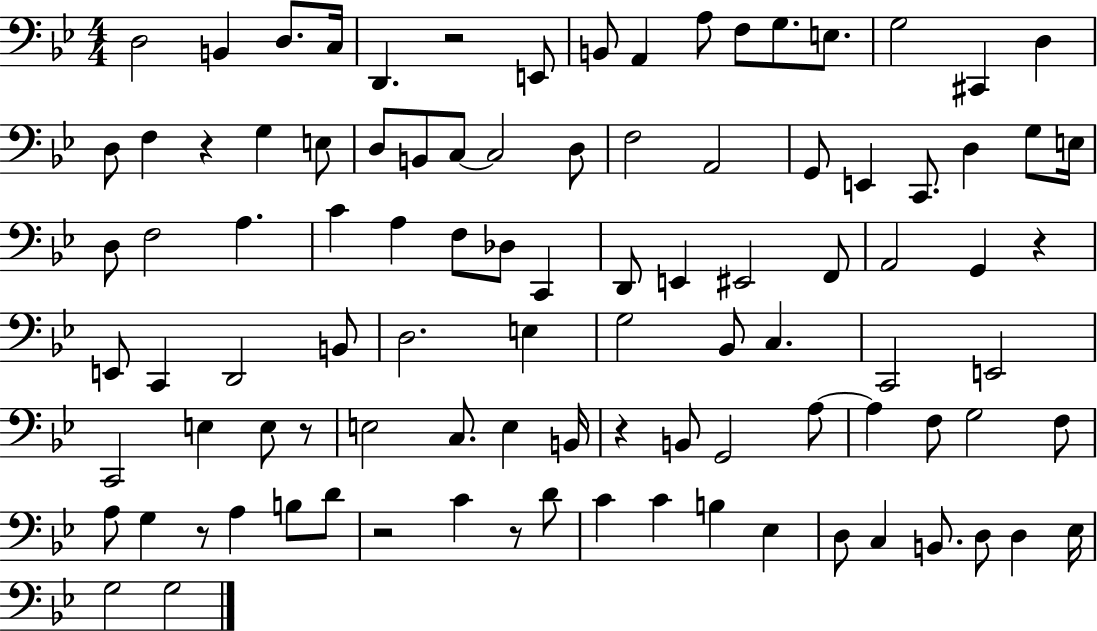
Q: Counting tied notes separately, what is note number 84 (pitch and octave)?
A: C3